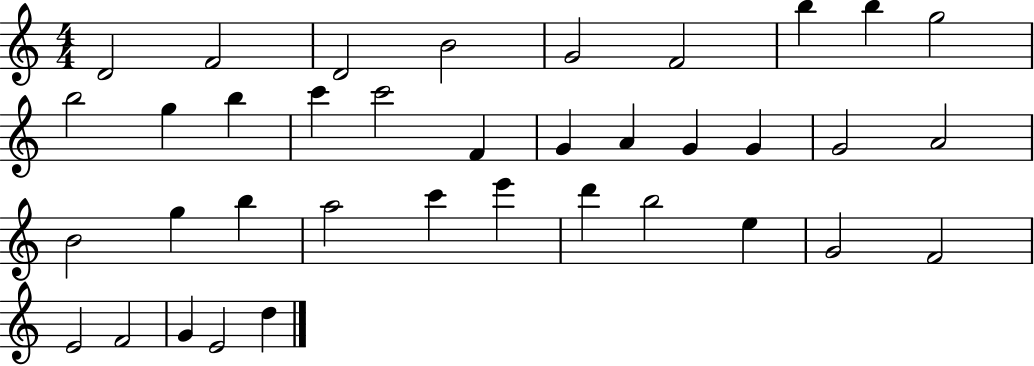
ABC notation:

X:1
T:
M:4/4
L:1/8
K:C
D4 F4 | D4 B4 | G4 F4 | b2 b2 g4 |
b4 g2 b2 | c'2 c'4 F2 | G2 A2 G2 G2 | G4 A4 |
B4 g2 b2 | a4 c'2 e'2 | d'2 b4 e2 | G4 F4 |
E4 F4 | G2 E4 d2 |]